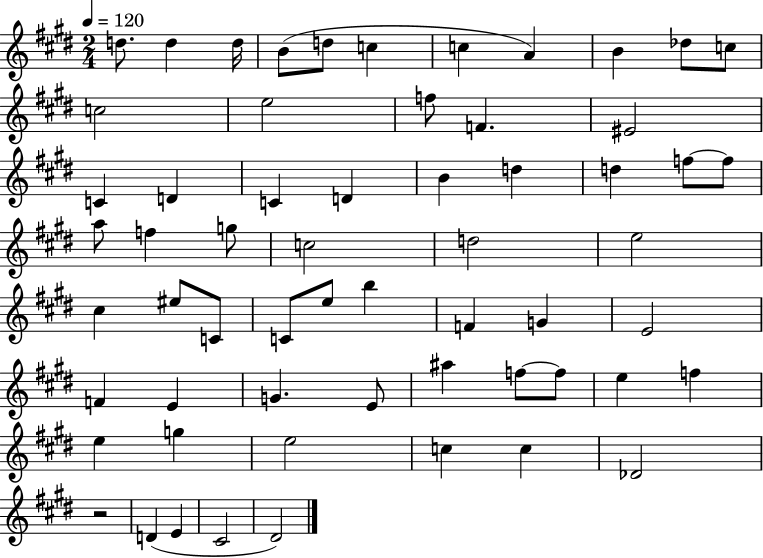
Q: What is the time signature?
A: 2/4